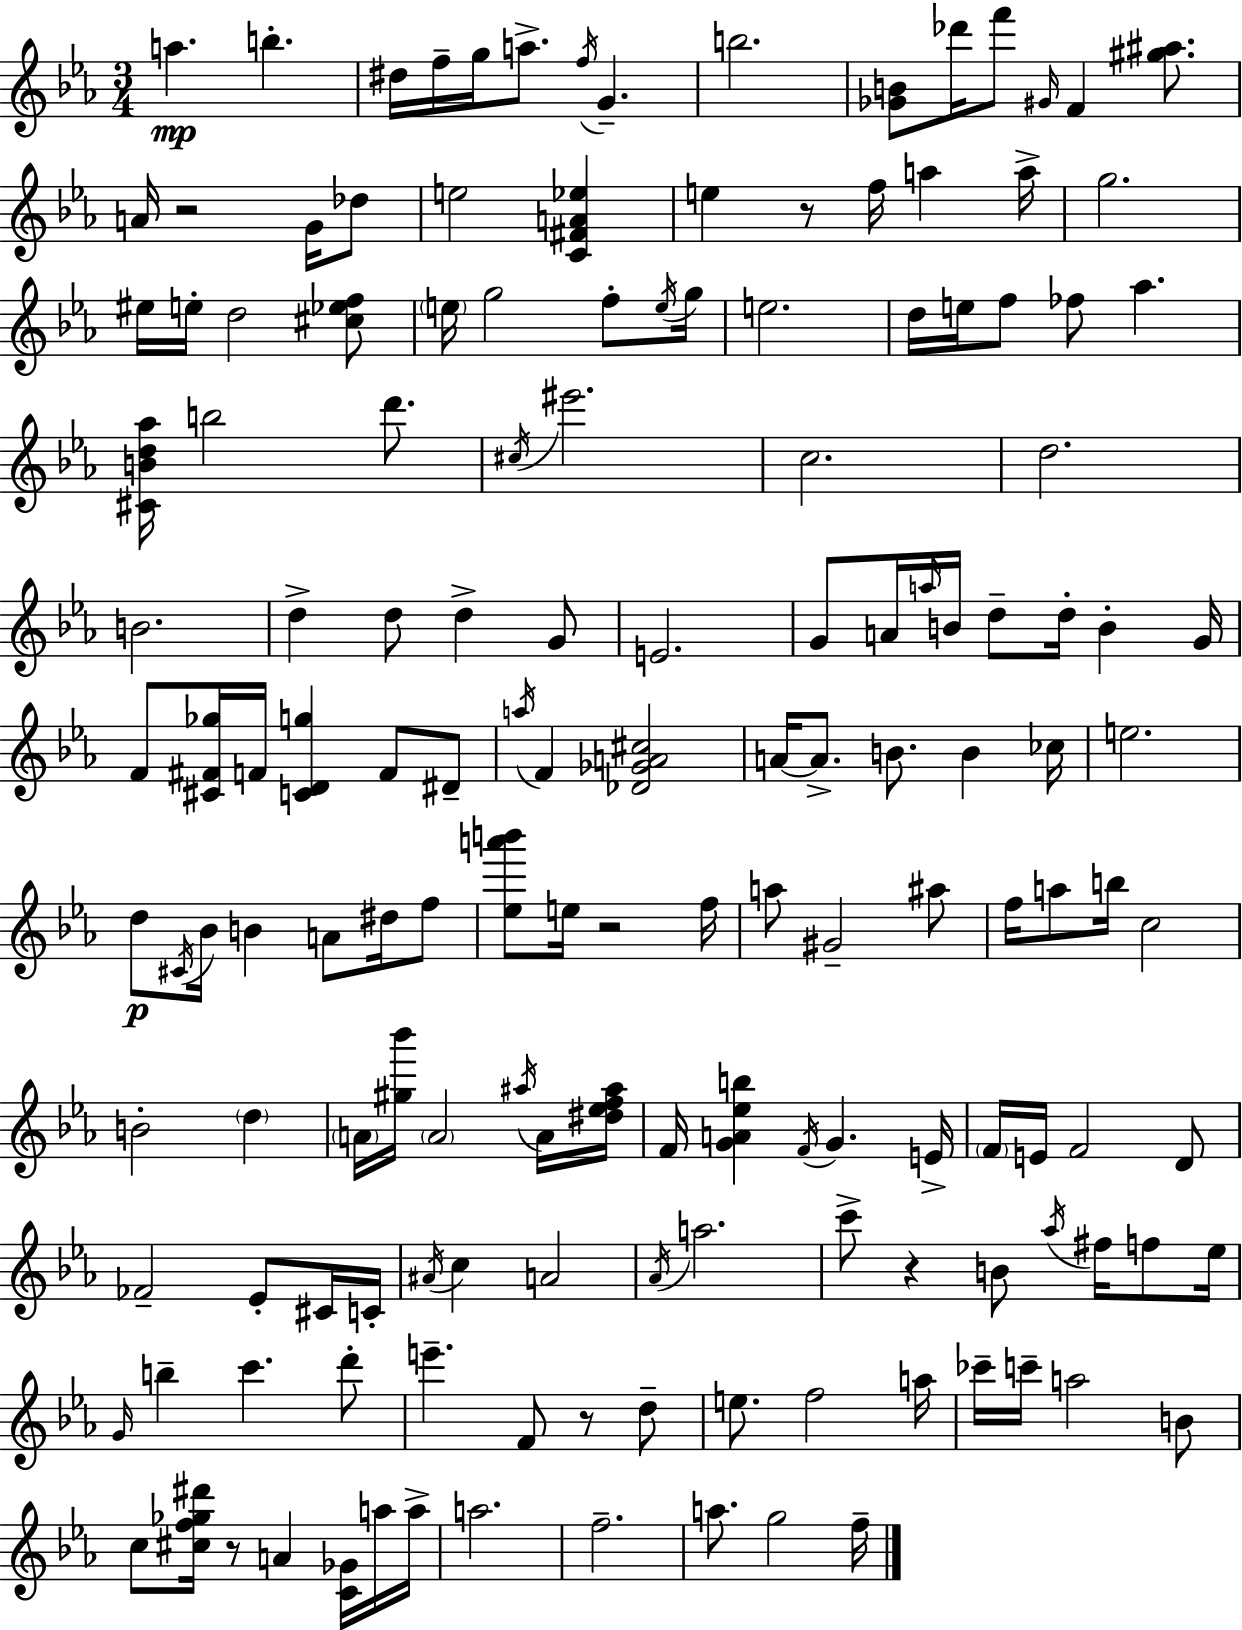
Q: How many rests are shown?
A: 6